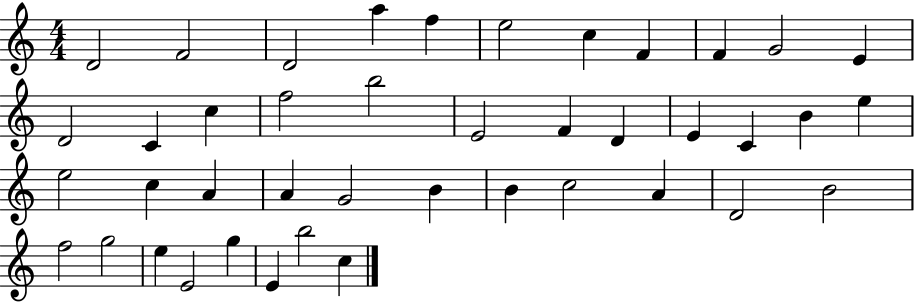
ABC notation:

X:1
T:
M:4/4
L:1/8
K:C
D4 F4 | D4 a2 f2 | e4 c2 F2 | F2 G4 E2 |
D4 C2 c2 | f4 b4 | E4 F2 D2 | E2 C2 B2 e2 |
e4 c2 A2 | A2 G4 B2 | B2 c4 A2 | D4 B4 |
f4 g4 | e2 E4 g2 | E2 b4 c2 |]